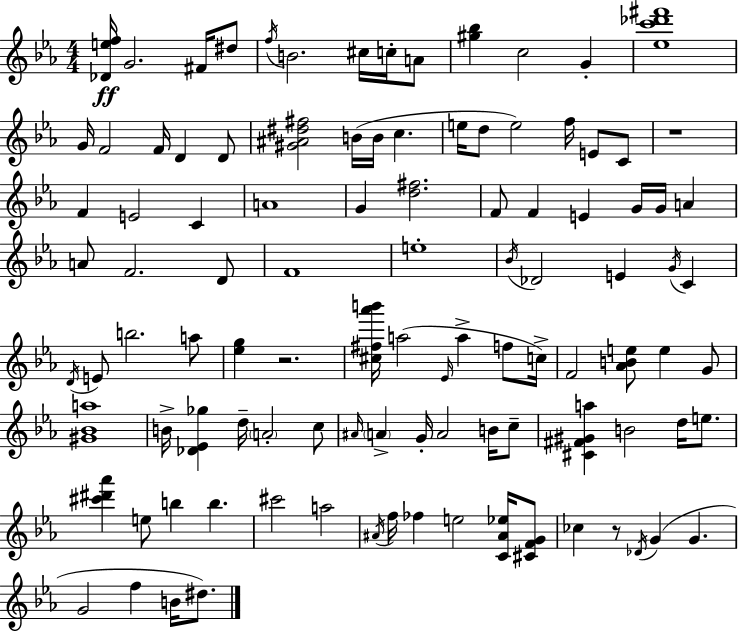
{
  \clef treble
  \numericTimeSignature
  \time 4/4
  \key ees \major
  <des' e'' f''>16\ff g'2. fis'16 dis''8 | \acciaccatura { f''16 } b'2. cis''16 c''16-. a'8 | <gis'' bes''>4 c''2 g'4-. | <ees'' c''' des''' fis'''>1 | \break g'16 f'2 f'16 d'4 d'8 | <gis' ais' dis'' fis''>2 b'16( b'16 c''4. | e''16 d''8 e''2) f''16 e'8 c'8 | r1 | \break f'4 e'2 c'4 | a'1 | g'4 <d'' fis''>2. | f'8 f'4 e'4 g'16 g'16 a'4 | \break a'8 f'2. d'8 | f'1 | e''1-. | \acciaccatura { bes'16 } des'2 e'4 \acciaccatura { g'16 } c'4 | \break \acciaccatura { d'16 } e'8 b''2. a''8 | <ees'' g''>4 r2. | <cis'' fis'' aes''' b'''>16 a''2( \grace { ees'16 } a''4-> f''8 c''16->) | f'2 <aes' b' e''>8 e''4 g'8 | \break <gis' bes' a''>1 | b'16-> <des' ees' ges''>4 d''16-- \parenthesize a'2-. c''8 | \grace { ais'16 } \parenthesize a'4-> g'16-. a'2 b'16 c''8-- | <cis' fis' gis' a''>4 b'2 d''16 e''8. | \break <cis''' dis''' aes'''>4 e''8 b''4 b''4. | cis'''2 a''2 | \acciaccatura { ais'16 } f''16 fes''4 e''2 <c' ais' ees''>16 <cis' f' g'>8 | ces''4 r8 \acciaccatura { des'16 } g'4( g'4. | \break g'2 f''4 b'16 dis''8.) | \bar "|."
}